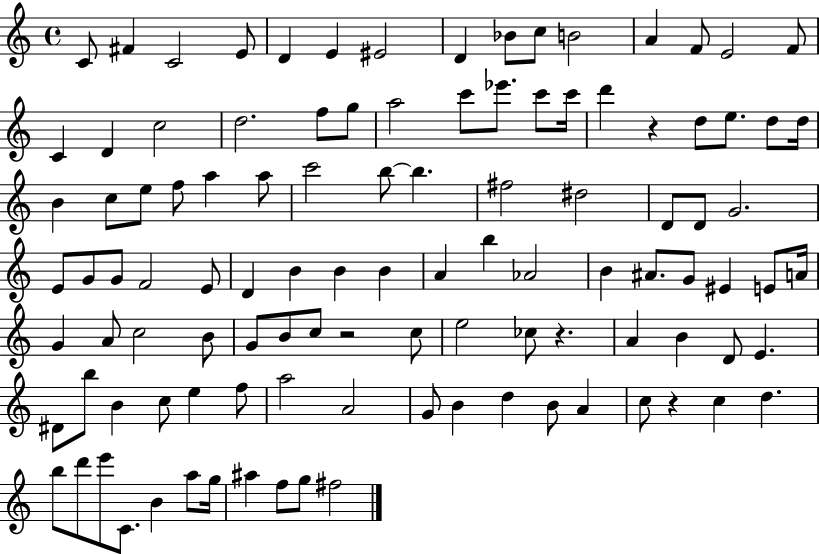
C4/e F#4/q C4/h E4/e D4/q E4/q E#4/h D4/q Bb4/e C5/e B4/h A4/q F4/e E4/h F4/e C4/q D4/q C5/h D5/h. F5/e G5/e A5/h C6/e Eb6/e. C6/e C6/s D6/q R/q D5/e E5/e. D5/e D5/s B4/q C5/e E5/e F5/e A5/q A5/e C6/h B5/e B5/q. F#5/h D#5/h D4/e D4/e G4/h. E4/e G4/e G4/e F4/h E4/e D4/q B4/q B4/q B4/q A4/q B5/q Ab4/h B4/q A#4/e. G4/e E#4/q E4/e A4/s G4/q A4/e C5/h B4/e G4/e B4/e C5/e R/h C5/e E5/h Cb5/e R/q. A4/q B4/q D4/e E4/q. D#4/e B5/e B4/q C5/e E5/q F5/e A5/h A4/h G4/e B4/q D5/q B4/e A4/q C5/e R/q C5/q D5/q. B5/e D6/e E6/e C4/e. B4/q A5/e G5/s A#5/q F5/e G5/e F#5/h